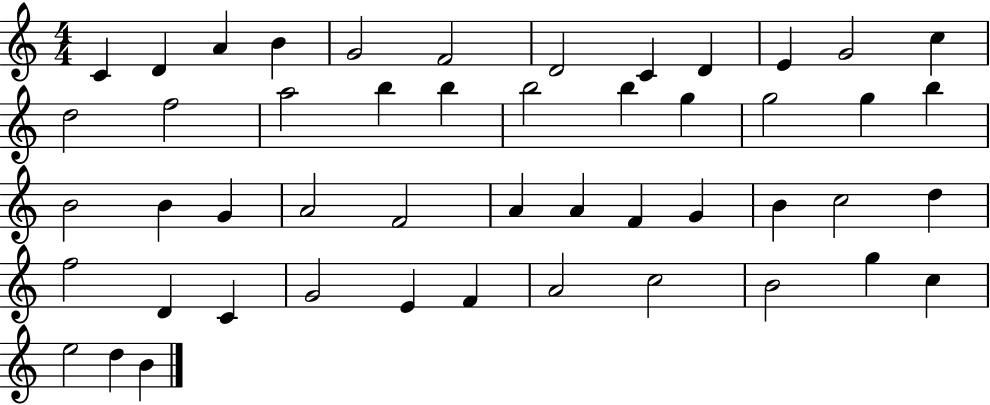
{
  \clef treble
  \numericTimeSignature
  \time 4/4
  \key c \major
  c'4 d'4 a'4 b'4 | g'2 f'2 | d'2 c'4 d'4 | e'4 g'2 c''4 | \break d''2 f''2 | a''2 b''4 b''4 | b''2 b''4 g''4 | g''2 g''4 b''4 | \break b'2 b'4 g'4 | a'2 f'2 | a'4 a'4 f'4 g'4 | b'4 c''2 d''4 | \break f''2 d'4 c'4 | g'2 e'4 f'4 | a'2 c''2 | b'2 g''4 c''4 | \break e''2 d''4 b'4 | \bar "|."
}